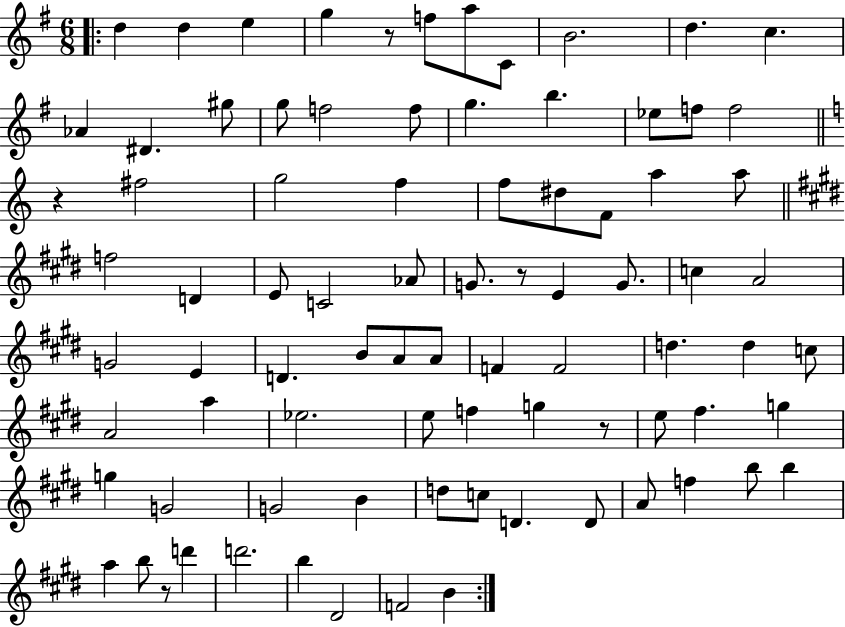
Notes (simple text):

D5/q D5/q E5/q G5/q R/e F5/e A5/e C4/e B4/h. D5/q. C5/q. Ab4/q D#4/q. G#5/e G5/e F5/h F5/e G5/q. B5/q. Eb5/e F5/e F5/h R/q F#5/h G5/h F5/q F5/e D#5/e F4/e A5/q A5/e F5/h D4/q E4/e C4/h Ab4/e G4/e. R/e E4/q G4/e. C5/q A4/h G4/h E4/q D4/q. B4/e A4/e A4/e F4/q F4/h D5/q. D5/q C5/e A4/h A5/q Eb5/h. E5/e F5/q G5/q R/e E5/e F#5/q. G5/q G5/q G4/h G4/h B4/q D5/e C5/e D4/q. D4/e A4/e F5/q B5/e B5/q A5/q B5/e R/e D6/q D6/h. B5/q D#4/h F4/h B4/q